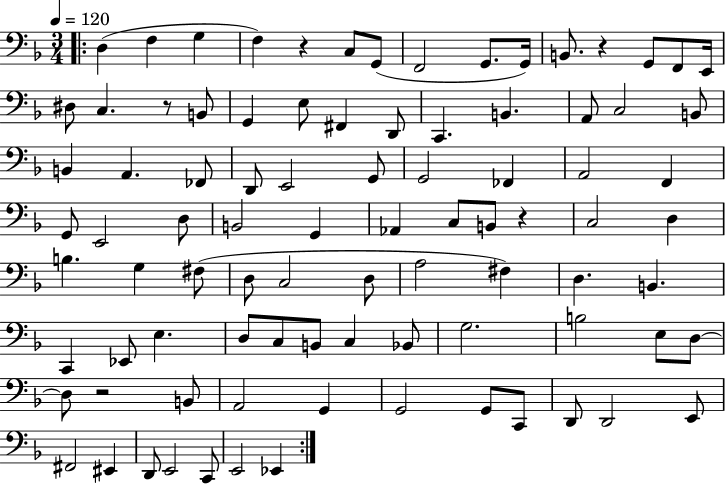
D3/q F3/q G3/q F3/q R/q C3/e G2/e F2/h G2/e. G2/s B2/e. R/q G2/e F2/e E2/s D#3/e C3/q. R/e B2/e G2/q E3/e F#2/q D2/e C2/q. B2/q. A2/e C3/h B2/e B2/q A2/q. Fb2/e D2/e E2/h G2/e G2/h Fb2/q A2/h F2/q G2/e E2/h D3/e B2/h G2/q Ab2/q C3/e B2/e R/q C3/h D3/q B3/q. G3/q F#3/e D3/e C3/h D3/e A3/h F#3/q D3/q. B2/q. C2/q Eb2/e E3/q. D3/e C3/e B2/e C3/q Bb2/e G3/h. B3/h E3/e D3/e D3/e R/h B2/e A2/h G2/q G2/h G2/e C2/e D2/e D2/h E2/e F#2/h E#2/q D2/e E2/h C2/e E2/h Eb2/q